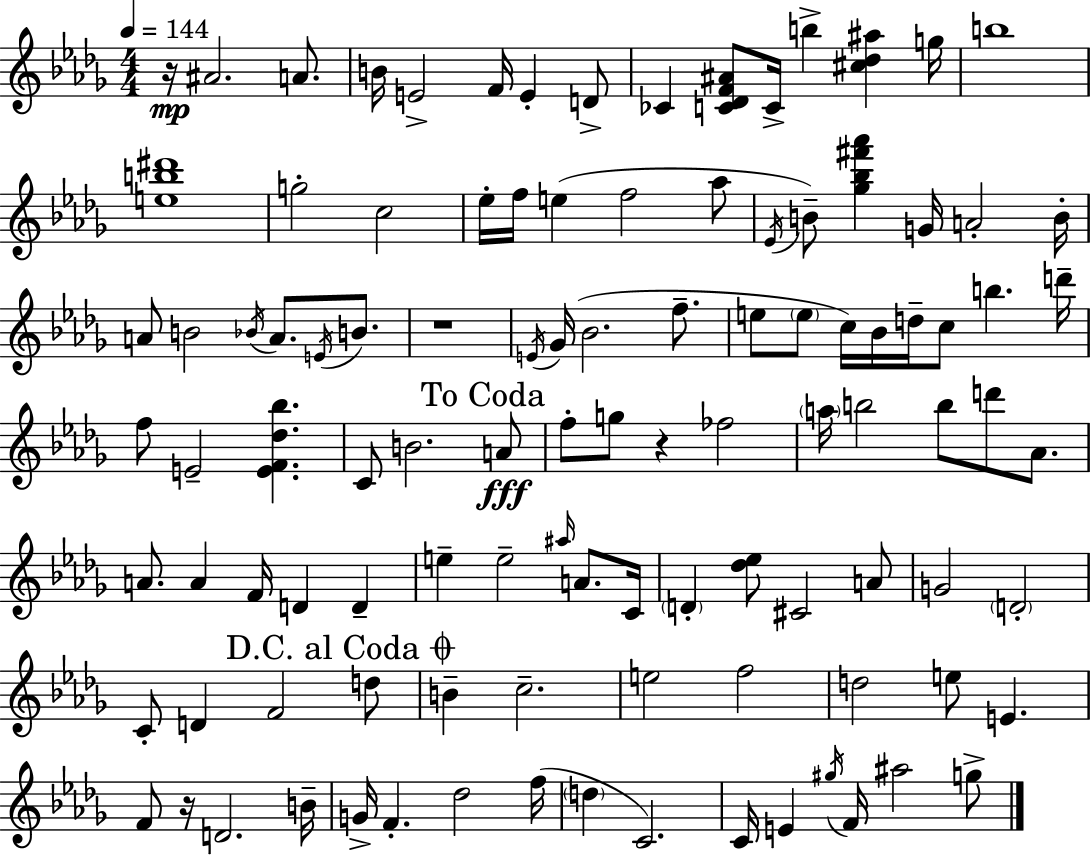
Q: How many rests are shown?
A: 4